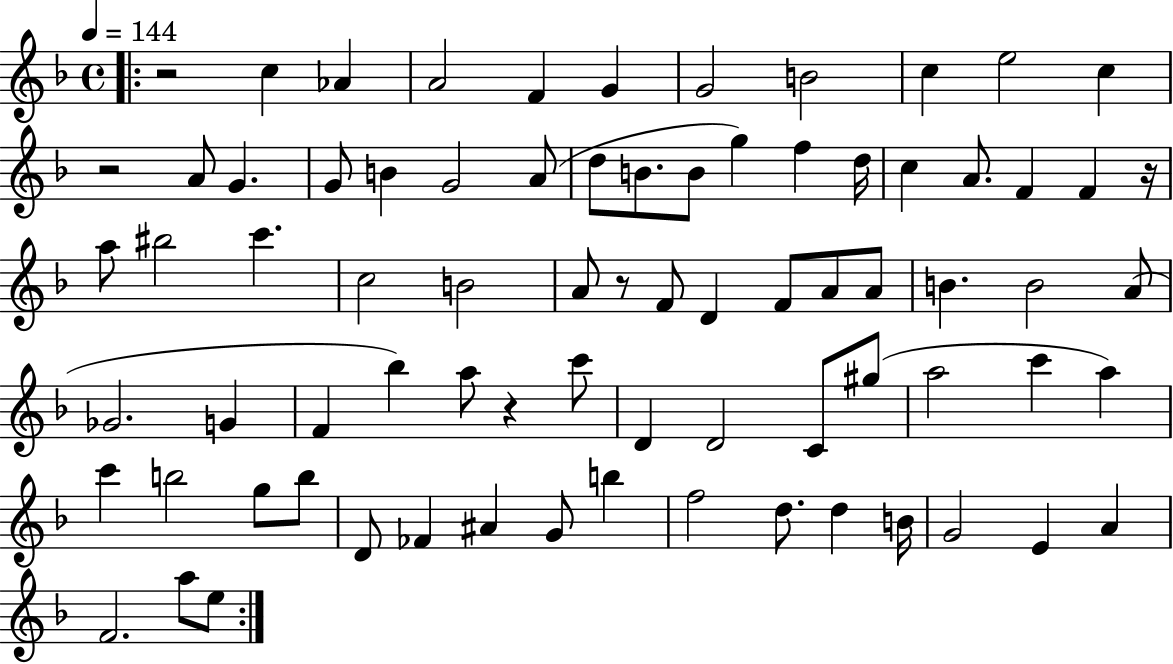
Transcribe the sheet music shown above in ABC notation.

X:1
T:
M:C
L:1/8
Q:1/4=144
K:F
|: z4 c2 _A2 | A4 F2 G2 | G4 =B4 | c2 e4 c2 |
z4 A G3 | G =B2 G4 (A | d =B3/2 =B g2) f2 d/2 | c2 A3/2 F2 F2 z/2 |
a ^b4 c'3 | c4 =B4 | A z F D2 F A A | =B3 =B4 (A |
_G6 =G2 | F2 b2) a z2 c' | D2 D4 C (^g | a4 c'2 a2) |
c'2 =b4 g =b | D _F2 ^A2 G =b2 | f4 d3/2 d2 =B/2 | G4 E2 A2 |
F6 a e :|